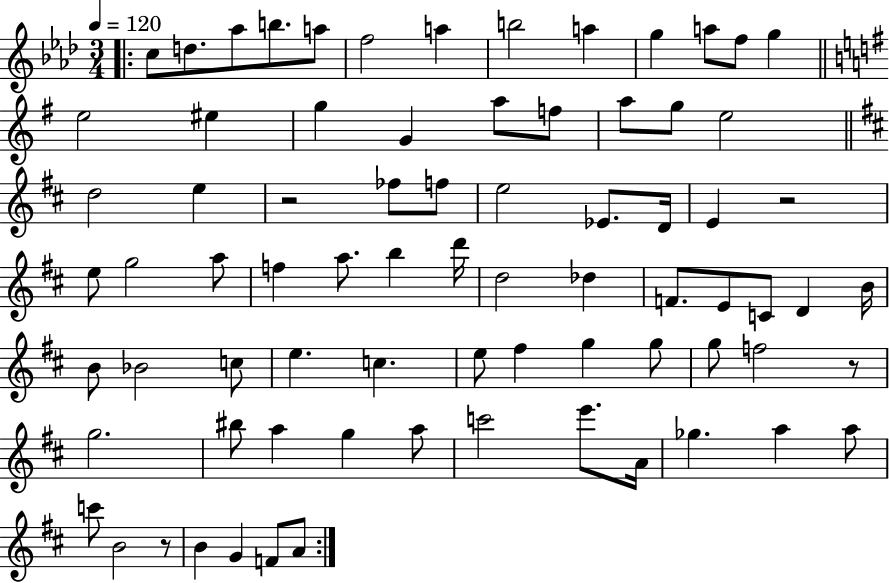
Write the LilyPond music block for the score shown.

{
  \clef treble
  \numericTimeSignature
  \time 3/4
  \key aes \major
  \tempo 4 = 120
  \repeat volta 2 { \bar ".|:" c''8 d''8. aes''8 b''8. a''8 | f''2 a''4 | b''2 a''4 | g''4 a''8 f''8 g''4 | \break \bar "||" \break \key g \major e''2 eis''4 | g''4 g'4 a''8 f''8 | a''8 g''8 e''2 | \bar "||" \break \key d \major d''2 e''4 | r2 fes''8 f''8 | e''2 ees'8. d'16 | e'4 r2 | \break e''8 g''2 a''8 | f''4 a''8. b''4 d'''16 | d''2 des''4 | f'8. e'8 c'8 d'4 b'16 | \break b'8 bes'2 c''8 | e''4. c''4. | e''8 fis''4 g''4 g''8 | g''8 f''2 r8 | \break g''2. | bis''8 a''4 g''4 a''8 | c'''2 e'''8. a'16 | ges''4. a''4 a''8 | \break c'''8 b'2 r8 | b'4 g'4 f'8 a'8 | }
}